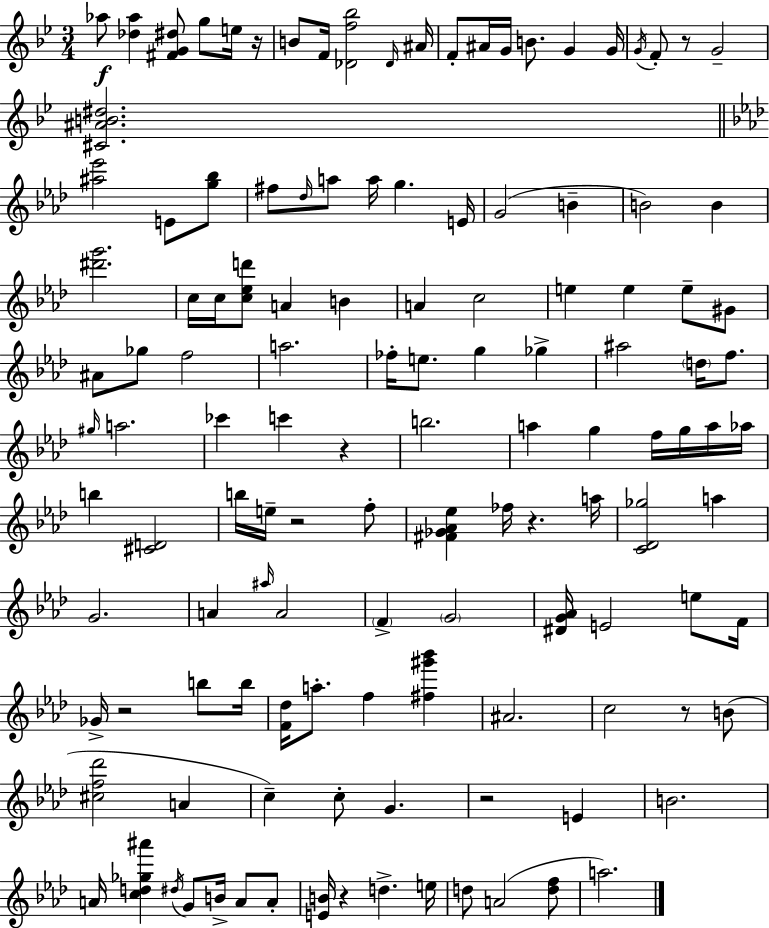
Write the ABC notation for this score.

X:1
T:
M:3/4
L:1/8
K:Bb
!f!_a [_d_a]2 [^FG^d] g =e/2 z/2 | =B F/2 [_Df_b]4 {_D/2} ^A/2 | .F ^A/2 G/2 =B3/2 G2 G/2 | {/G/2} .F z !tenuto!G4 |
[^C^A=B^d]6 ||
K:Fm
[^ae']4 =E [gb] | ^f {d/2} =a =a/2 g3 =E/2 | (G4 !tenuto!=B2 | =B4) =B2 |
[^d'g']6 | c/2 c/2 [ce=d'] =A2 =B2 | =A2 c4 | =e2 =e2 !tenuto!=e ^G |
^A _g f4 | =a6 | ._f/2 =e3/2 g2 !accent!_g2 | ^a4 =d/2 f3/2 |
{^g/2} =a6 | _c'2 =c'2 z2 | =b6 | =a2 g2 f/2 g/2 =a/2 _a/2 |
=b2 [^C=D]4 | =b/2 !tenuto!=e/2 z4 .f | [^F_GAe]2 _f/2 z3 =a/2 | [CD_g]4 =a2 |
G6 | =A2 {^a/2} =A4 | !accent!F2 G4 | [^DGA]/2 =E4 =e F/2 |
!accent!_G/2 z4 =b =b/2 | [Fd]/2 .=a3/2 f2 [^f^g'b']2 | ^A6 | c4 z (=B |
[^cfd']4 =A2 | !tenuto!c2) .c G3 | z4 =E2 | =B6 |
=A/2 [c=d_g^a']2 {/^d/2} =G !accent!=B/2 =A .=A | [=E=B]/2 z2 !accent!=d3 =e/2 | =d (=A4 [=df] | =a6) |]